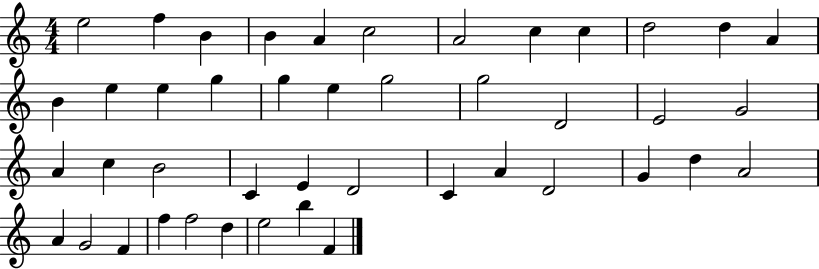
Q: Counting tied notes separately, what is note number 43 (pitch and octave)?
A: B5